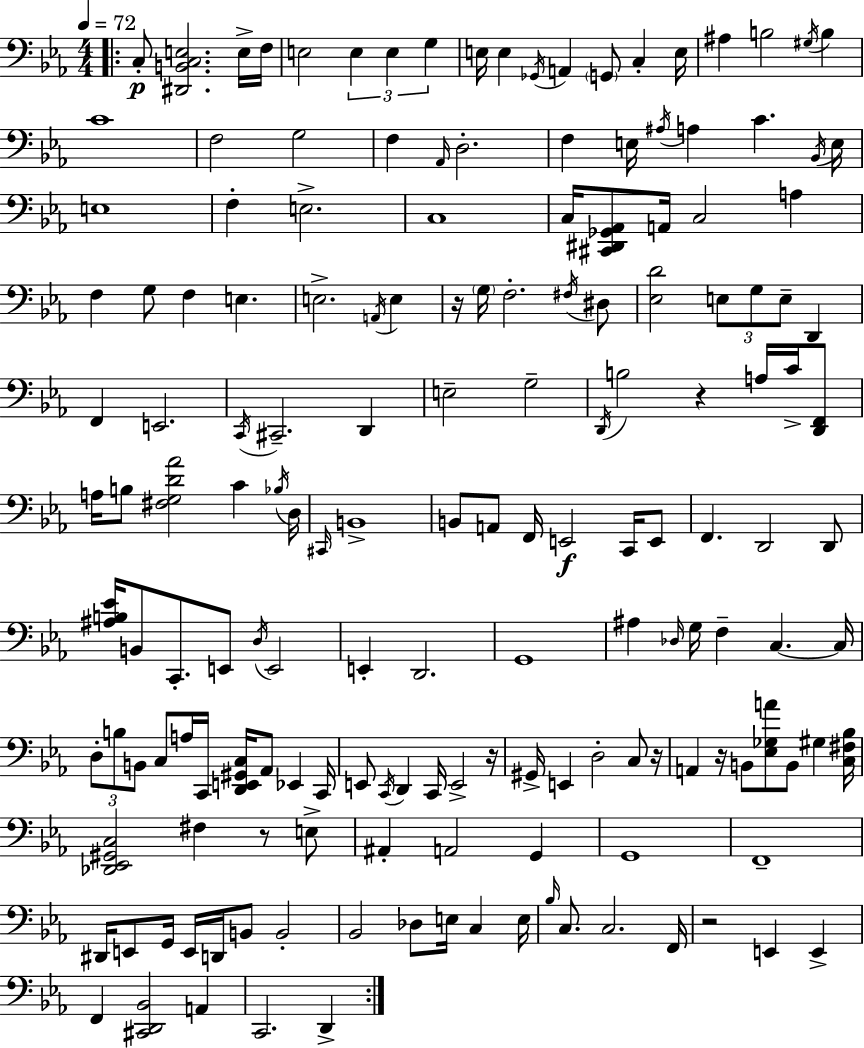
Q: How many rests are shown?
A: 7